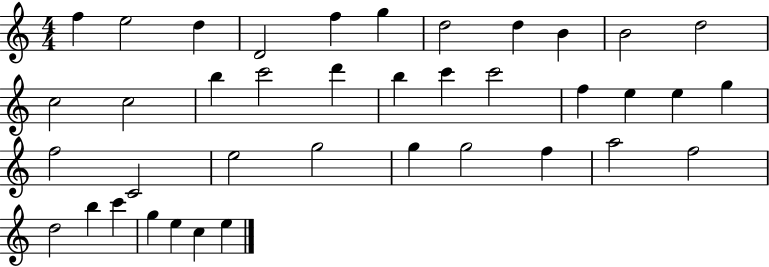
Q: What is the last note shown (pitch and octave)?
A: E5